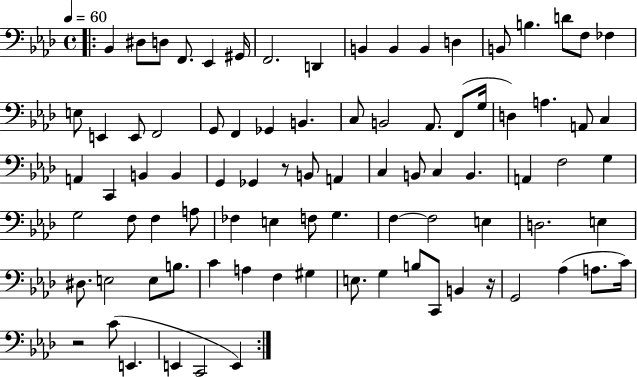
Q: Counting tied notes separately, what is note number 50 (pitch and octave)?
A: G3